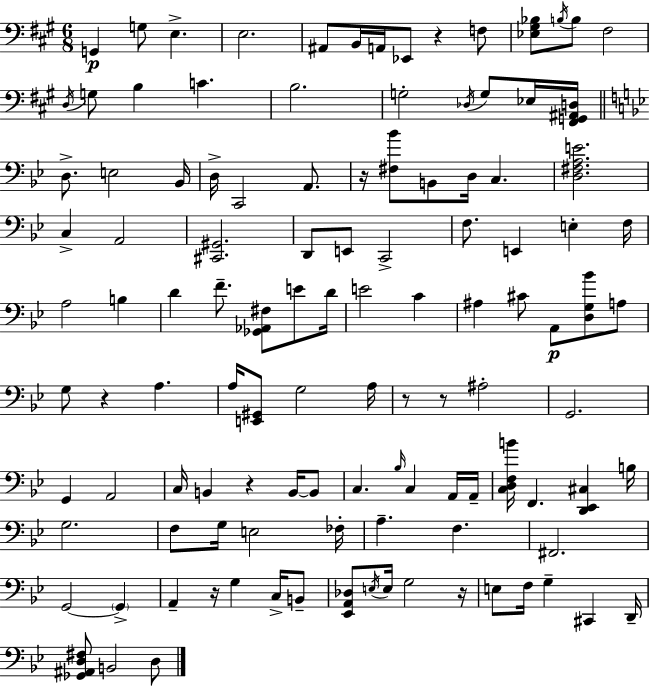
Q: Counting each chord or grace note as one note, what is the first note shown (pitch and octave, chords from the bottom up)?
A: G2